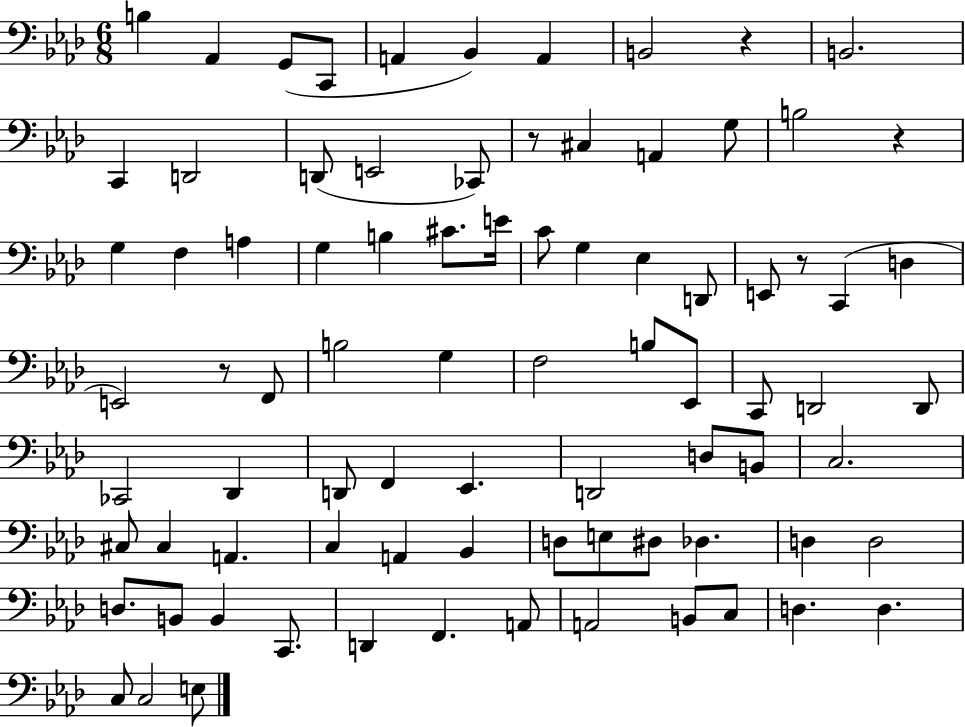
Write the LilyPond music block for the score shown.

{
  \clef bass
  \numericTimeSignature
  \time 6/8
  \key aes \major
  b4 aes,4 g,8( c,8 | a,4 bes,4) a,4 | b,2 r4 | b,2. | \break c,4 d,2 | d,8( e,2 ces,8) | r8 cis4 a,4 g8 | b2 r4 | \break g4 f4 a4 | g4 b4 cis'8. e'16 | c'8 g4 ees4 d,8 | e,8 r8 c,4( d4 | \break e,2) r8 f,8 | b2 g4 | f2 b8 ees,8 | c,8 d,2 d,8 | \break ces,2 des,4 | d,8 f,4 ees,4. | d,2 d8 b,8 | c2. | \break cis8 cis4 a,4. | c4 a,4 bes,4 | d8 e8 dis8 des4. | d4 d2 | \break d8. b,8 b,4 c,8. | d,4 f,4. a,8 | a,2 b,8 c8 | d4. d4. | \break c8 c2 e8 | \bar "|."
}